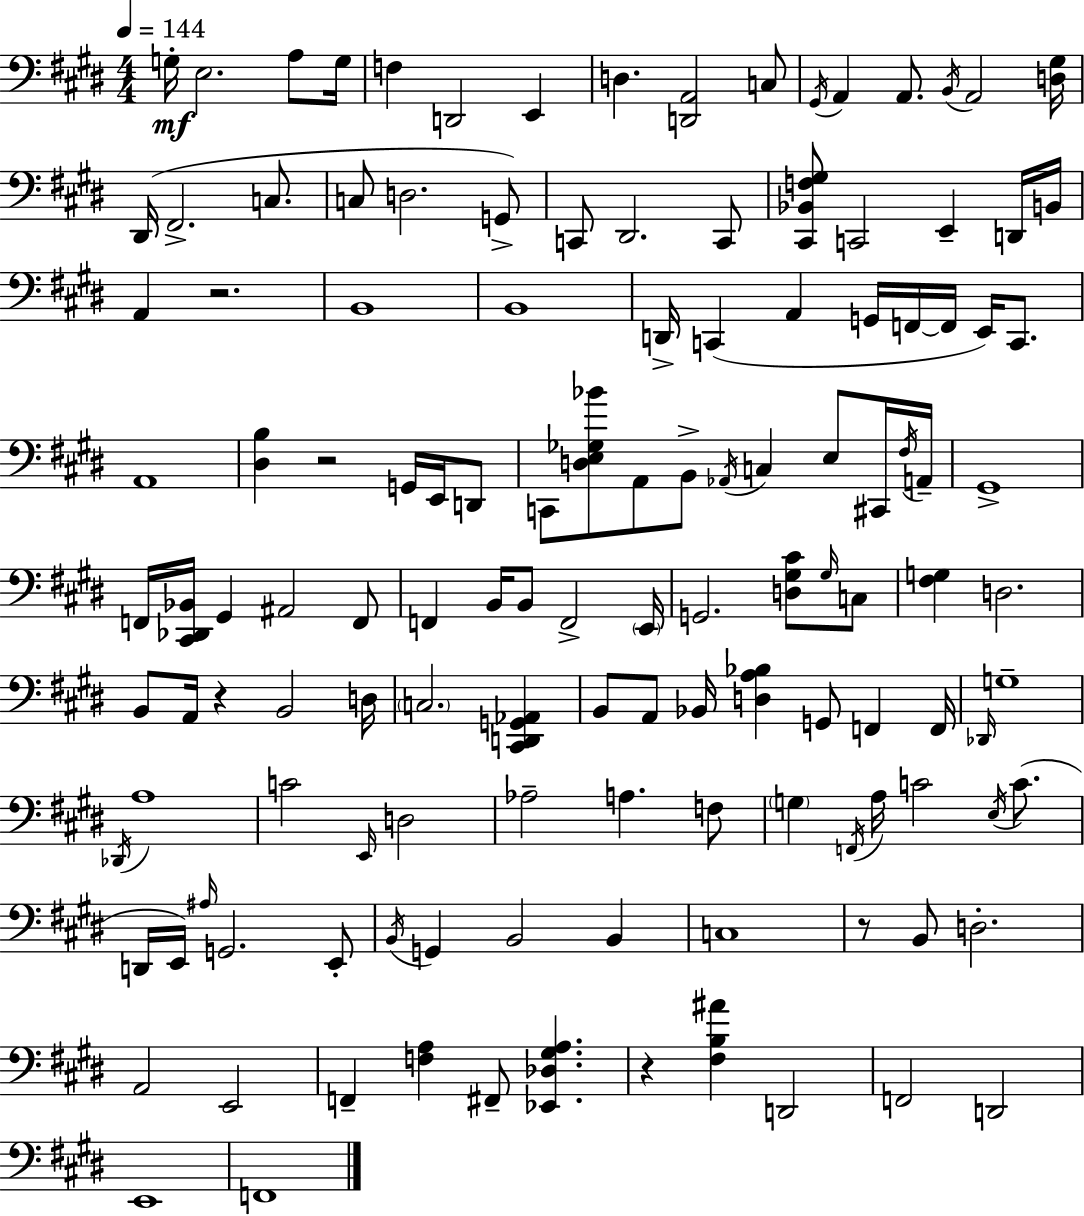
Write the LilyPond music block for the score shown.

{
  \clef bass
  \numericTimeSignature
  \time 4/4
  \key e \major
  \tempo 4 = 144
  g16-.\mf e2. a8 g16 | f4 d,2 e,4 | d4. <d, a,>2 c8 | \acciaccatura { gis,16 } a,4 a,8. \acciaccatura { b,16 } a,2 <d gis>16 | \break dis,16( fis,2.-> c8. | c8 d2. g,8->) | c,8 dis,2. c,8 | <cis, bes, f gis>8 c,2 e,4-- d,16 b,16 | \break a,4 r2. | b,1 | b,1 | d,16-> c,4( a,4 g,16 f,16~ f,16 e,16) c,8. | \break a,1 | <dis b>4 r2 g,16 e,16 d,8 | c,8 <d e ges bes'>8 a,8 b,8-> \acciaccatura { aes,16 } c4 e8 cis,16 \acciaccatura { fis16 } a,16-- | gis,1-> | \break f,16 <cis, des, bes,>16 gis,4 ais,2 f,8 | f,4 b,16 b,8 f,2-> \parenthesize e,16 | g,2. <d gis cis'>8 \grace { gis16 } c8 | <fis g>4 d2. | \break b,8 a,16 r4 b,2 d16 | \parenthesize c2. <cis, d, g, aes,>4 | b,8 a,8 bes,16 <d a bes>4 g,8 f,4 f,16 | \grace { des,16 } g1-- | \break \acciaccatura { des,16 } a1 | c'2 \grace { e,16 } d2 | aes2-- a4. f8 | \parenthesize g4 \acciaccatura { f,16 } a16 c'2 \acciaccatura { e16 }( c'8. | \break d,16 e,16) \grace { ais16 } g,2. e,8-. | \acciaccatura { b,16 } g,4 b,2 b,4 | c1 | r8 b,8 d2.-. | \break a,2 e,2 | f,4-- <f a>4 fis,8-- <ees, des gis a>4. | r4 <fis b ais'>4 d,2 | f,2 d,2 | \break e,1 | f,1 | \bar "|."
}